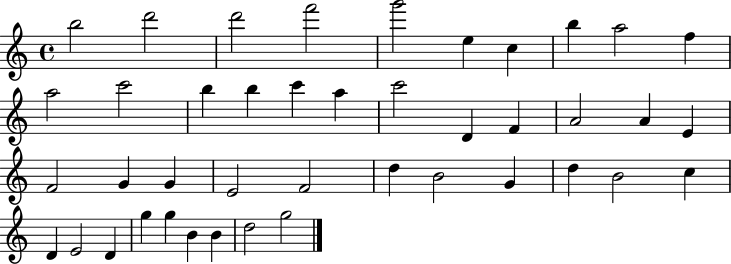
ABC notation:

X:1
T:
M:C
L:1/8
K:C
b4 d'4 | d'4 f'4 | g'4 e2 c2 | b2 a4 f2 |
a4 c'4 | b2 b2 c'2 a2 | c'4 D2 F2 | A4 A2 E2 |
F4 G2 G2 | E4 F4 | d2 B4 G2 | d2 B4 c2 |
D2 E4 D2 | g2 g2 B2 B2 | d4 g4 |]